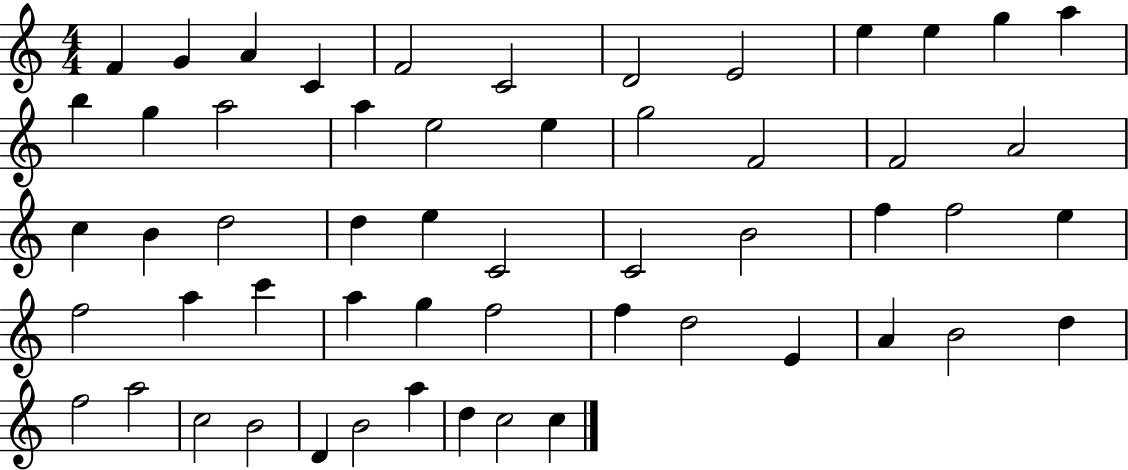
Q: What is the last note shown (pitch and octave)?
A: C5